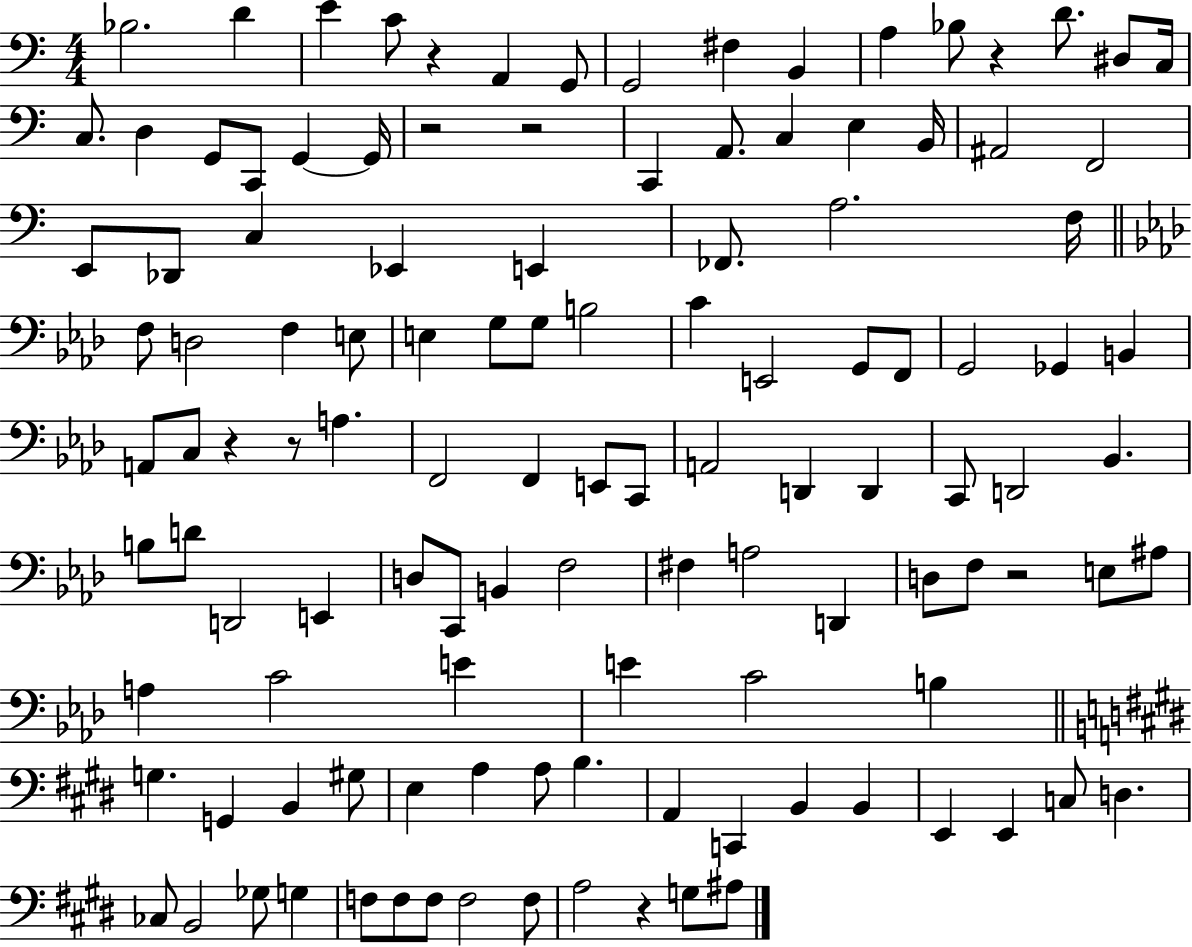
{
  \clef bass
  \numericTimeSignature
  \time 4/4
  \key c \major
  bes2. d'4 | e'4 c'8 r4 a,4 g,8 | g,2 fis4 b,4 | a4 bes8 r4 d'8. dis8 c16 | \break c8. d4 g,8 c,8 g,4~ g,16 | r2 r2 | c,4 a,8. c4 e4 b,16 | ais,2 f,2 | \break e,8 des,8 c4 ees,4 e,4 | fes,8. a2. f16 | \bar "||" \break \key f \minor f8 d2 f4 e8 | e4 g8 g8 b2 | c'4 e,2 g,8 f,8 | g,2 ges,4 b,4 | \break a,8 c8 r4 r8 a4. | f,2 f,4 e,8 c,8 | a,2 d,4 d,4 | c,8 d,2 bes,4. | \break b8 d'8 d,2 e,4 | d8 c,8 b,4 f2 | fis4 a2 d,4 | d8 f8 r2 e8 ais8 | \break a4 c'2 e'4 | e'4 c'2 b4 | \bar "||" \break \key e \major g4. g,4 b,4 gis8 | e4 a4 a8 b4. | a,4 c,4 b,4 b,4 | e,4 e,4 c8 d4. | \break ces8 b,2 ges8 g4 | f8 f8 f8 f2 f8 | a2 r4 g8 ais8 | \bar "|."
}